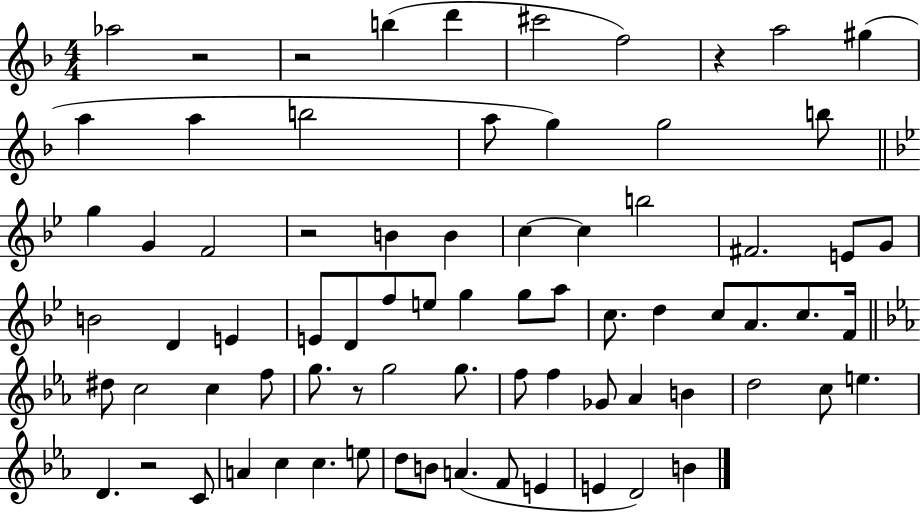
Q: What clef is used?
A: treble